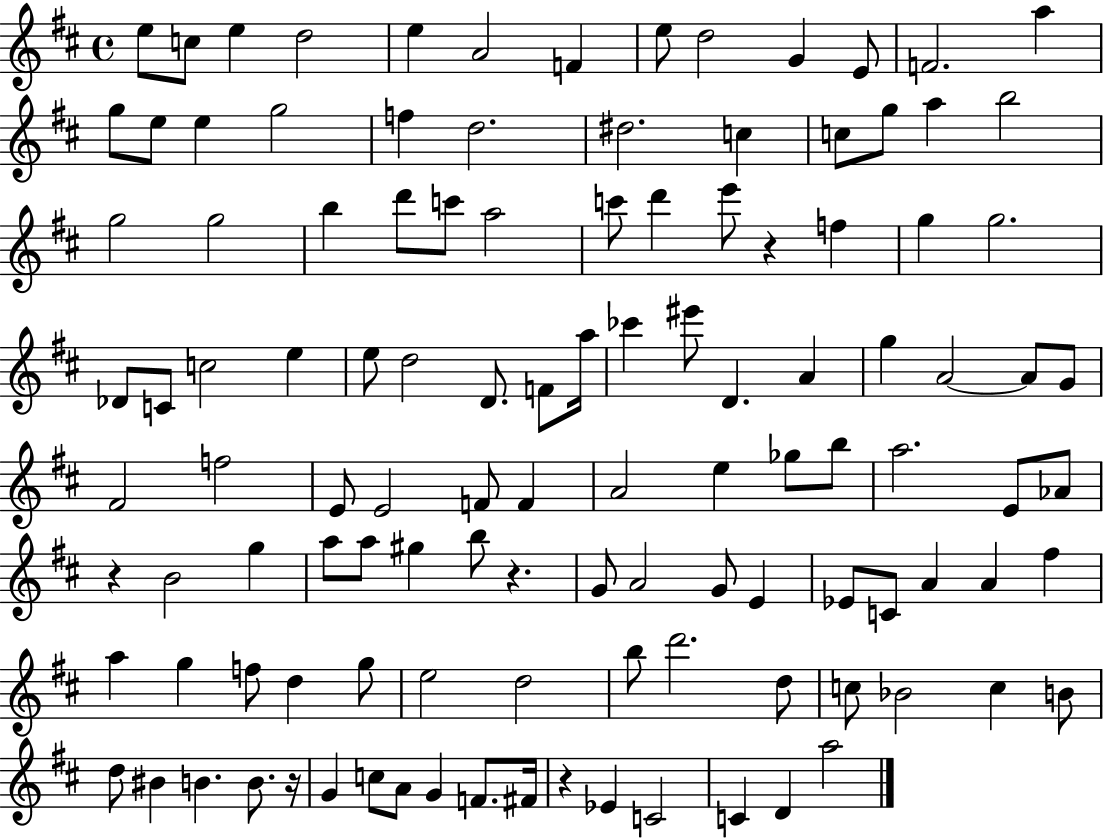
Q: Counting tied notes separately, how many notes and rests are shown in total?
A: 116